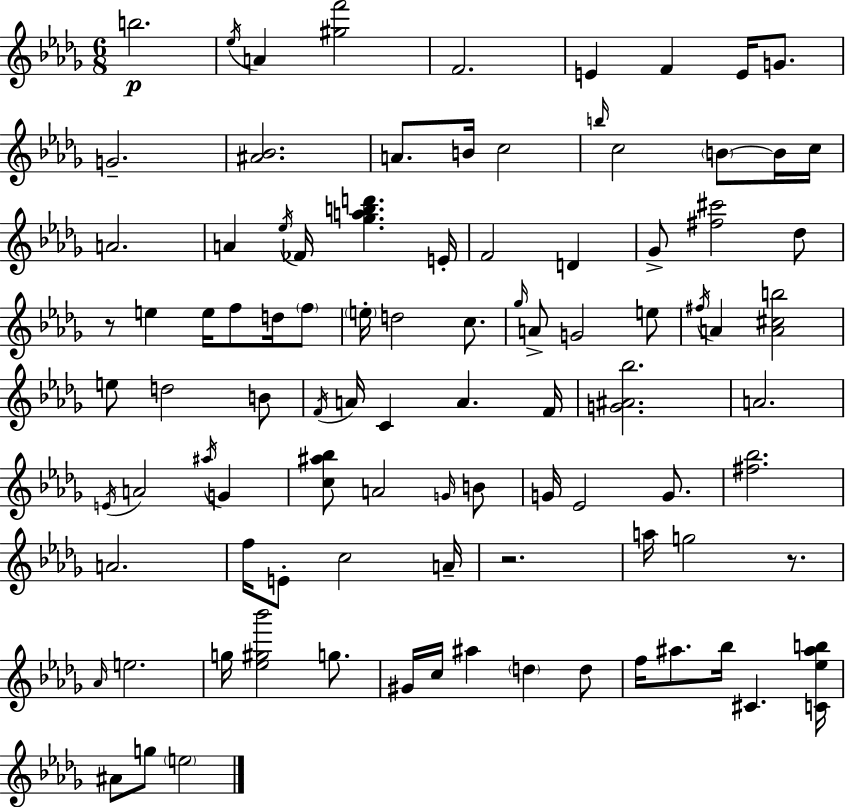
X:1
T:
M:6/8
L:1/8
K:Bbm
!p!=b6 | {/e/2} =A2 [^gf']4 | F6 | =E2 F2 =E/2 =G3/2 |
!tenuto!=G6 | [^AB]6 | =A3/2 =B/2 c4 | {=b/2} c4 =B- =B/2 c/2 |
=A6 | =A2 {/e/2} _F/2 [g=a=b=d']3 .=E/2 | F4 =D2 | !accent!G [^f^c']4 d |
z =e2 =e/2 f =d/2 f | .=e/2 =d4 c3/2 | {g/2} !accent!=A =G4 =e | {/^f/2} =A2 [=A^c=b]4 |
=e =d4 =B | {/F/2} =A/2 C2 =A3 F/2 | [=G^Ab]6 | =A6 |
{/=E/2} =A4 {/^a/2} =G2 | [c^ab] =A4 {=G/2} =B | =G/2 E4 =G3/2 | [^fb]6 |
=A6 | f/2 .=E c4 !tenuto!=A/2 | z6 | =a/2 =g4 z3/2 |
{A/2} =e6 | =g/2 [e^gb']4 =g3/2 | ^G/2 c/2 ^a2 =d2 =d | f/2 ^a3/2 b/2 ^C3 [=Ce^a=b]/2 |
^A =g =e4 |]